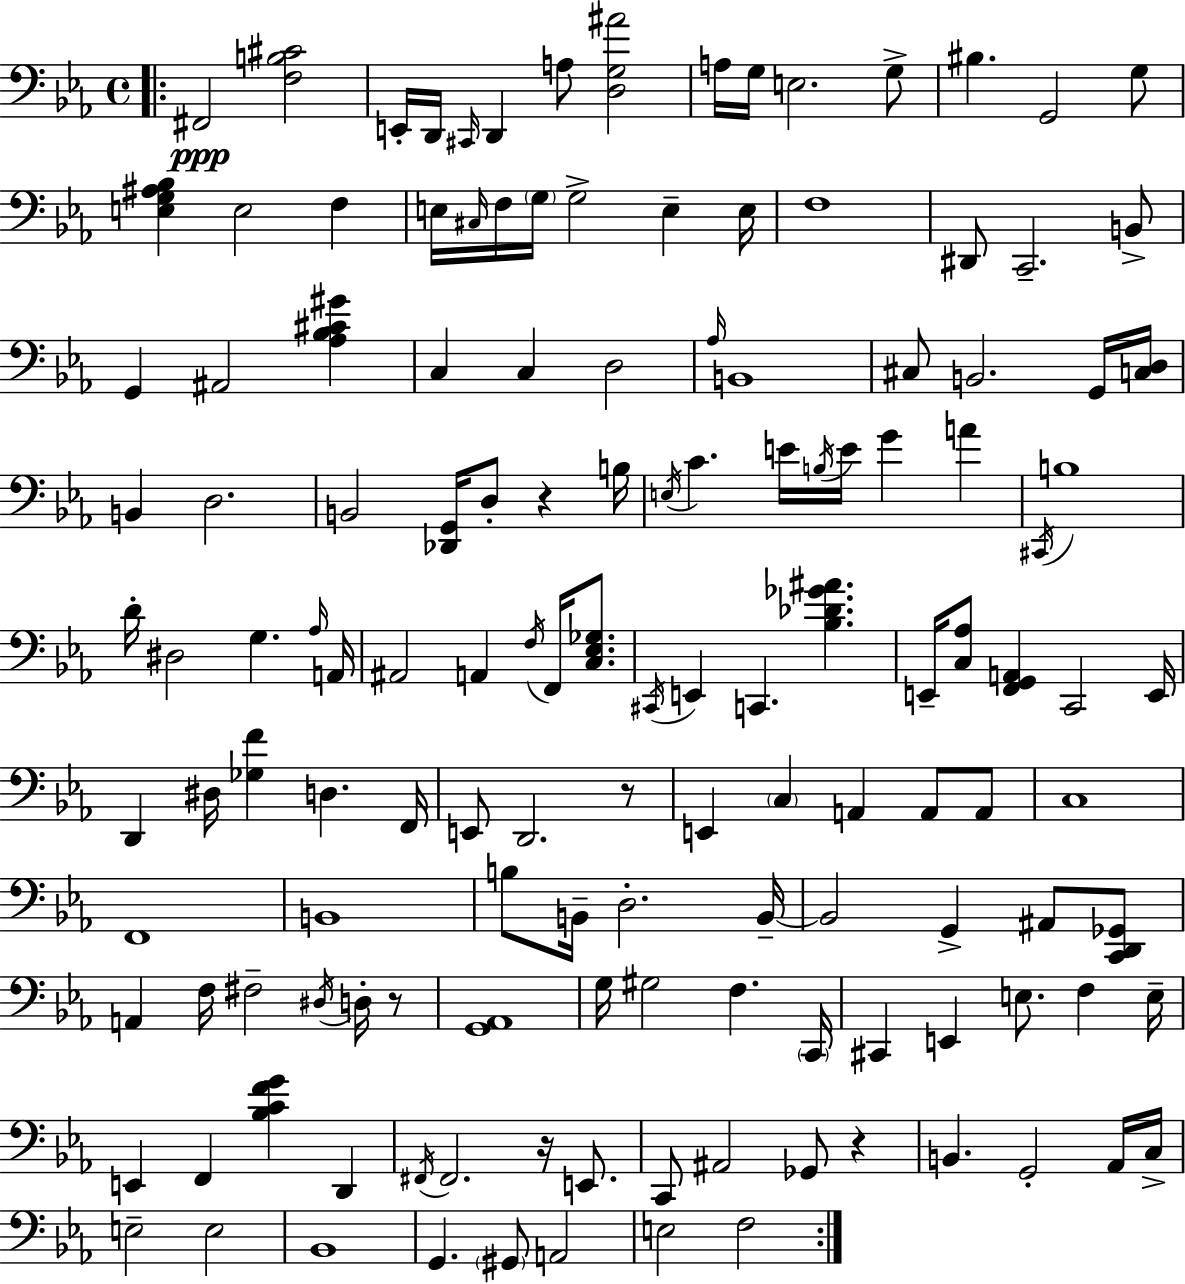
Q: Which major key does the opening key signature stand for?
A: Eb major